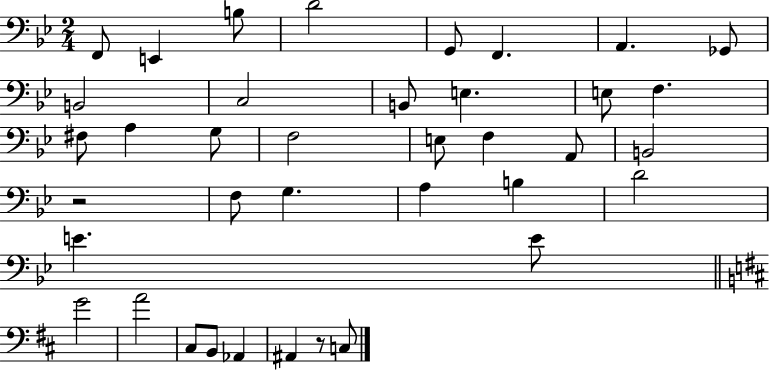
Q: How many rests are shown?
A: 2